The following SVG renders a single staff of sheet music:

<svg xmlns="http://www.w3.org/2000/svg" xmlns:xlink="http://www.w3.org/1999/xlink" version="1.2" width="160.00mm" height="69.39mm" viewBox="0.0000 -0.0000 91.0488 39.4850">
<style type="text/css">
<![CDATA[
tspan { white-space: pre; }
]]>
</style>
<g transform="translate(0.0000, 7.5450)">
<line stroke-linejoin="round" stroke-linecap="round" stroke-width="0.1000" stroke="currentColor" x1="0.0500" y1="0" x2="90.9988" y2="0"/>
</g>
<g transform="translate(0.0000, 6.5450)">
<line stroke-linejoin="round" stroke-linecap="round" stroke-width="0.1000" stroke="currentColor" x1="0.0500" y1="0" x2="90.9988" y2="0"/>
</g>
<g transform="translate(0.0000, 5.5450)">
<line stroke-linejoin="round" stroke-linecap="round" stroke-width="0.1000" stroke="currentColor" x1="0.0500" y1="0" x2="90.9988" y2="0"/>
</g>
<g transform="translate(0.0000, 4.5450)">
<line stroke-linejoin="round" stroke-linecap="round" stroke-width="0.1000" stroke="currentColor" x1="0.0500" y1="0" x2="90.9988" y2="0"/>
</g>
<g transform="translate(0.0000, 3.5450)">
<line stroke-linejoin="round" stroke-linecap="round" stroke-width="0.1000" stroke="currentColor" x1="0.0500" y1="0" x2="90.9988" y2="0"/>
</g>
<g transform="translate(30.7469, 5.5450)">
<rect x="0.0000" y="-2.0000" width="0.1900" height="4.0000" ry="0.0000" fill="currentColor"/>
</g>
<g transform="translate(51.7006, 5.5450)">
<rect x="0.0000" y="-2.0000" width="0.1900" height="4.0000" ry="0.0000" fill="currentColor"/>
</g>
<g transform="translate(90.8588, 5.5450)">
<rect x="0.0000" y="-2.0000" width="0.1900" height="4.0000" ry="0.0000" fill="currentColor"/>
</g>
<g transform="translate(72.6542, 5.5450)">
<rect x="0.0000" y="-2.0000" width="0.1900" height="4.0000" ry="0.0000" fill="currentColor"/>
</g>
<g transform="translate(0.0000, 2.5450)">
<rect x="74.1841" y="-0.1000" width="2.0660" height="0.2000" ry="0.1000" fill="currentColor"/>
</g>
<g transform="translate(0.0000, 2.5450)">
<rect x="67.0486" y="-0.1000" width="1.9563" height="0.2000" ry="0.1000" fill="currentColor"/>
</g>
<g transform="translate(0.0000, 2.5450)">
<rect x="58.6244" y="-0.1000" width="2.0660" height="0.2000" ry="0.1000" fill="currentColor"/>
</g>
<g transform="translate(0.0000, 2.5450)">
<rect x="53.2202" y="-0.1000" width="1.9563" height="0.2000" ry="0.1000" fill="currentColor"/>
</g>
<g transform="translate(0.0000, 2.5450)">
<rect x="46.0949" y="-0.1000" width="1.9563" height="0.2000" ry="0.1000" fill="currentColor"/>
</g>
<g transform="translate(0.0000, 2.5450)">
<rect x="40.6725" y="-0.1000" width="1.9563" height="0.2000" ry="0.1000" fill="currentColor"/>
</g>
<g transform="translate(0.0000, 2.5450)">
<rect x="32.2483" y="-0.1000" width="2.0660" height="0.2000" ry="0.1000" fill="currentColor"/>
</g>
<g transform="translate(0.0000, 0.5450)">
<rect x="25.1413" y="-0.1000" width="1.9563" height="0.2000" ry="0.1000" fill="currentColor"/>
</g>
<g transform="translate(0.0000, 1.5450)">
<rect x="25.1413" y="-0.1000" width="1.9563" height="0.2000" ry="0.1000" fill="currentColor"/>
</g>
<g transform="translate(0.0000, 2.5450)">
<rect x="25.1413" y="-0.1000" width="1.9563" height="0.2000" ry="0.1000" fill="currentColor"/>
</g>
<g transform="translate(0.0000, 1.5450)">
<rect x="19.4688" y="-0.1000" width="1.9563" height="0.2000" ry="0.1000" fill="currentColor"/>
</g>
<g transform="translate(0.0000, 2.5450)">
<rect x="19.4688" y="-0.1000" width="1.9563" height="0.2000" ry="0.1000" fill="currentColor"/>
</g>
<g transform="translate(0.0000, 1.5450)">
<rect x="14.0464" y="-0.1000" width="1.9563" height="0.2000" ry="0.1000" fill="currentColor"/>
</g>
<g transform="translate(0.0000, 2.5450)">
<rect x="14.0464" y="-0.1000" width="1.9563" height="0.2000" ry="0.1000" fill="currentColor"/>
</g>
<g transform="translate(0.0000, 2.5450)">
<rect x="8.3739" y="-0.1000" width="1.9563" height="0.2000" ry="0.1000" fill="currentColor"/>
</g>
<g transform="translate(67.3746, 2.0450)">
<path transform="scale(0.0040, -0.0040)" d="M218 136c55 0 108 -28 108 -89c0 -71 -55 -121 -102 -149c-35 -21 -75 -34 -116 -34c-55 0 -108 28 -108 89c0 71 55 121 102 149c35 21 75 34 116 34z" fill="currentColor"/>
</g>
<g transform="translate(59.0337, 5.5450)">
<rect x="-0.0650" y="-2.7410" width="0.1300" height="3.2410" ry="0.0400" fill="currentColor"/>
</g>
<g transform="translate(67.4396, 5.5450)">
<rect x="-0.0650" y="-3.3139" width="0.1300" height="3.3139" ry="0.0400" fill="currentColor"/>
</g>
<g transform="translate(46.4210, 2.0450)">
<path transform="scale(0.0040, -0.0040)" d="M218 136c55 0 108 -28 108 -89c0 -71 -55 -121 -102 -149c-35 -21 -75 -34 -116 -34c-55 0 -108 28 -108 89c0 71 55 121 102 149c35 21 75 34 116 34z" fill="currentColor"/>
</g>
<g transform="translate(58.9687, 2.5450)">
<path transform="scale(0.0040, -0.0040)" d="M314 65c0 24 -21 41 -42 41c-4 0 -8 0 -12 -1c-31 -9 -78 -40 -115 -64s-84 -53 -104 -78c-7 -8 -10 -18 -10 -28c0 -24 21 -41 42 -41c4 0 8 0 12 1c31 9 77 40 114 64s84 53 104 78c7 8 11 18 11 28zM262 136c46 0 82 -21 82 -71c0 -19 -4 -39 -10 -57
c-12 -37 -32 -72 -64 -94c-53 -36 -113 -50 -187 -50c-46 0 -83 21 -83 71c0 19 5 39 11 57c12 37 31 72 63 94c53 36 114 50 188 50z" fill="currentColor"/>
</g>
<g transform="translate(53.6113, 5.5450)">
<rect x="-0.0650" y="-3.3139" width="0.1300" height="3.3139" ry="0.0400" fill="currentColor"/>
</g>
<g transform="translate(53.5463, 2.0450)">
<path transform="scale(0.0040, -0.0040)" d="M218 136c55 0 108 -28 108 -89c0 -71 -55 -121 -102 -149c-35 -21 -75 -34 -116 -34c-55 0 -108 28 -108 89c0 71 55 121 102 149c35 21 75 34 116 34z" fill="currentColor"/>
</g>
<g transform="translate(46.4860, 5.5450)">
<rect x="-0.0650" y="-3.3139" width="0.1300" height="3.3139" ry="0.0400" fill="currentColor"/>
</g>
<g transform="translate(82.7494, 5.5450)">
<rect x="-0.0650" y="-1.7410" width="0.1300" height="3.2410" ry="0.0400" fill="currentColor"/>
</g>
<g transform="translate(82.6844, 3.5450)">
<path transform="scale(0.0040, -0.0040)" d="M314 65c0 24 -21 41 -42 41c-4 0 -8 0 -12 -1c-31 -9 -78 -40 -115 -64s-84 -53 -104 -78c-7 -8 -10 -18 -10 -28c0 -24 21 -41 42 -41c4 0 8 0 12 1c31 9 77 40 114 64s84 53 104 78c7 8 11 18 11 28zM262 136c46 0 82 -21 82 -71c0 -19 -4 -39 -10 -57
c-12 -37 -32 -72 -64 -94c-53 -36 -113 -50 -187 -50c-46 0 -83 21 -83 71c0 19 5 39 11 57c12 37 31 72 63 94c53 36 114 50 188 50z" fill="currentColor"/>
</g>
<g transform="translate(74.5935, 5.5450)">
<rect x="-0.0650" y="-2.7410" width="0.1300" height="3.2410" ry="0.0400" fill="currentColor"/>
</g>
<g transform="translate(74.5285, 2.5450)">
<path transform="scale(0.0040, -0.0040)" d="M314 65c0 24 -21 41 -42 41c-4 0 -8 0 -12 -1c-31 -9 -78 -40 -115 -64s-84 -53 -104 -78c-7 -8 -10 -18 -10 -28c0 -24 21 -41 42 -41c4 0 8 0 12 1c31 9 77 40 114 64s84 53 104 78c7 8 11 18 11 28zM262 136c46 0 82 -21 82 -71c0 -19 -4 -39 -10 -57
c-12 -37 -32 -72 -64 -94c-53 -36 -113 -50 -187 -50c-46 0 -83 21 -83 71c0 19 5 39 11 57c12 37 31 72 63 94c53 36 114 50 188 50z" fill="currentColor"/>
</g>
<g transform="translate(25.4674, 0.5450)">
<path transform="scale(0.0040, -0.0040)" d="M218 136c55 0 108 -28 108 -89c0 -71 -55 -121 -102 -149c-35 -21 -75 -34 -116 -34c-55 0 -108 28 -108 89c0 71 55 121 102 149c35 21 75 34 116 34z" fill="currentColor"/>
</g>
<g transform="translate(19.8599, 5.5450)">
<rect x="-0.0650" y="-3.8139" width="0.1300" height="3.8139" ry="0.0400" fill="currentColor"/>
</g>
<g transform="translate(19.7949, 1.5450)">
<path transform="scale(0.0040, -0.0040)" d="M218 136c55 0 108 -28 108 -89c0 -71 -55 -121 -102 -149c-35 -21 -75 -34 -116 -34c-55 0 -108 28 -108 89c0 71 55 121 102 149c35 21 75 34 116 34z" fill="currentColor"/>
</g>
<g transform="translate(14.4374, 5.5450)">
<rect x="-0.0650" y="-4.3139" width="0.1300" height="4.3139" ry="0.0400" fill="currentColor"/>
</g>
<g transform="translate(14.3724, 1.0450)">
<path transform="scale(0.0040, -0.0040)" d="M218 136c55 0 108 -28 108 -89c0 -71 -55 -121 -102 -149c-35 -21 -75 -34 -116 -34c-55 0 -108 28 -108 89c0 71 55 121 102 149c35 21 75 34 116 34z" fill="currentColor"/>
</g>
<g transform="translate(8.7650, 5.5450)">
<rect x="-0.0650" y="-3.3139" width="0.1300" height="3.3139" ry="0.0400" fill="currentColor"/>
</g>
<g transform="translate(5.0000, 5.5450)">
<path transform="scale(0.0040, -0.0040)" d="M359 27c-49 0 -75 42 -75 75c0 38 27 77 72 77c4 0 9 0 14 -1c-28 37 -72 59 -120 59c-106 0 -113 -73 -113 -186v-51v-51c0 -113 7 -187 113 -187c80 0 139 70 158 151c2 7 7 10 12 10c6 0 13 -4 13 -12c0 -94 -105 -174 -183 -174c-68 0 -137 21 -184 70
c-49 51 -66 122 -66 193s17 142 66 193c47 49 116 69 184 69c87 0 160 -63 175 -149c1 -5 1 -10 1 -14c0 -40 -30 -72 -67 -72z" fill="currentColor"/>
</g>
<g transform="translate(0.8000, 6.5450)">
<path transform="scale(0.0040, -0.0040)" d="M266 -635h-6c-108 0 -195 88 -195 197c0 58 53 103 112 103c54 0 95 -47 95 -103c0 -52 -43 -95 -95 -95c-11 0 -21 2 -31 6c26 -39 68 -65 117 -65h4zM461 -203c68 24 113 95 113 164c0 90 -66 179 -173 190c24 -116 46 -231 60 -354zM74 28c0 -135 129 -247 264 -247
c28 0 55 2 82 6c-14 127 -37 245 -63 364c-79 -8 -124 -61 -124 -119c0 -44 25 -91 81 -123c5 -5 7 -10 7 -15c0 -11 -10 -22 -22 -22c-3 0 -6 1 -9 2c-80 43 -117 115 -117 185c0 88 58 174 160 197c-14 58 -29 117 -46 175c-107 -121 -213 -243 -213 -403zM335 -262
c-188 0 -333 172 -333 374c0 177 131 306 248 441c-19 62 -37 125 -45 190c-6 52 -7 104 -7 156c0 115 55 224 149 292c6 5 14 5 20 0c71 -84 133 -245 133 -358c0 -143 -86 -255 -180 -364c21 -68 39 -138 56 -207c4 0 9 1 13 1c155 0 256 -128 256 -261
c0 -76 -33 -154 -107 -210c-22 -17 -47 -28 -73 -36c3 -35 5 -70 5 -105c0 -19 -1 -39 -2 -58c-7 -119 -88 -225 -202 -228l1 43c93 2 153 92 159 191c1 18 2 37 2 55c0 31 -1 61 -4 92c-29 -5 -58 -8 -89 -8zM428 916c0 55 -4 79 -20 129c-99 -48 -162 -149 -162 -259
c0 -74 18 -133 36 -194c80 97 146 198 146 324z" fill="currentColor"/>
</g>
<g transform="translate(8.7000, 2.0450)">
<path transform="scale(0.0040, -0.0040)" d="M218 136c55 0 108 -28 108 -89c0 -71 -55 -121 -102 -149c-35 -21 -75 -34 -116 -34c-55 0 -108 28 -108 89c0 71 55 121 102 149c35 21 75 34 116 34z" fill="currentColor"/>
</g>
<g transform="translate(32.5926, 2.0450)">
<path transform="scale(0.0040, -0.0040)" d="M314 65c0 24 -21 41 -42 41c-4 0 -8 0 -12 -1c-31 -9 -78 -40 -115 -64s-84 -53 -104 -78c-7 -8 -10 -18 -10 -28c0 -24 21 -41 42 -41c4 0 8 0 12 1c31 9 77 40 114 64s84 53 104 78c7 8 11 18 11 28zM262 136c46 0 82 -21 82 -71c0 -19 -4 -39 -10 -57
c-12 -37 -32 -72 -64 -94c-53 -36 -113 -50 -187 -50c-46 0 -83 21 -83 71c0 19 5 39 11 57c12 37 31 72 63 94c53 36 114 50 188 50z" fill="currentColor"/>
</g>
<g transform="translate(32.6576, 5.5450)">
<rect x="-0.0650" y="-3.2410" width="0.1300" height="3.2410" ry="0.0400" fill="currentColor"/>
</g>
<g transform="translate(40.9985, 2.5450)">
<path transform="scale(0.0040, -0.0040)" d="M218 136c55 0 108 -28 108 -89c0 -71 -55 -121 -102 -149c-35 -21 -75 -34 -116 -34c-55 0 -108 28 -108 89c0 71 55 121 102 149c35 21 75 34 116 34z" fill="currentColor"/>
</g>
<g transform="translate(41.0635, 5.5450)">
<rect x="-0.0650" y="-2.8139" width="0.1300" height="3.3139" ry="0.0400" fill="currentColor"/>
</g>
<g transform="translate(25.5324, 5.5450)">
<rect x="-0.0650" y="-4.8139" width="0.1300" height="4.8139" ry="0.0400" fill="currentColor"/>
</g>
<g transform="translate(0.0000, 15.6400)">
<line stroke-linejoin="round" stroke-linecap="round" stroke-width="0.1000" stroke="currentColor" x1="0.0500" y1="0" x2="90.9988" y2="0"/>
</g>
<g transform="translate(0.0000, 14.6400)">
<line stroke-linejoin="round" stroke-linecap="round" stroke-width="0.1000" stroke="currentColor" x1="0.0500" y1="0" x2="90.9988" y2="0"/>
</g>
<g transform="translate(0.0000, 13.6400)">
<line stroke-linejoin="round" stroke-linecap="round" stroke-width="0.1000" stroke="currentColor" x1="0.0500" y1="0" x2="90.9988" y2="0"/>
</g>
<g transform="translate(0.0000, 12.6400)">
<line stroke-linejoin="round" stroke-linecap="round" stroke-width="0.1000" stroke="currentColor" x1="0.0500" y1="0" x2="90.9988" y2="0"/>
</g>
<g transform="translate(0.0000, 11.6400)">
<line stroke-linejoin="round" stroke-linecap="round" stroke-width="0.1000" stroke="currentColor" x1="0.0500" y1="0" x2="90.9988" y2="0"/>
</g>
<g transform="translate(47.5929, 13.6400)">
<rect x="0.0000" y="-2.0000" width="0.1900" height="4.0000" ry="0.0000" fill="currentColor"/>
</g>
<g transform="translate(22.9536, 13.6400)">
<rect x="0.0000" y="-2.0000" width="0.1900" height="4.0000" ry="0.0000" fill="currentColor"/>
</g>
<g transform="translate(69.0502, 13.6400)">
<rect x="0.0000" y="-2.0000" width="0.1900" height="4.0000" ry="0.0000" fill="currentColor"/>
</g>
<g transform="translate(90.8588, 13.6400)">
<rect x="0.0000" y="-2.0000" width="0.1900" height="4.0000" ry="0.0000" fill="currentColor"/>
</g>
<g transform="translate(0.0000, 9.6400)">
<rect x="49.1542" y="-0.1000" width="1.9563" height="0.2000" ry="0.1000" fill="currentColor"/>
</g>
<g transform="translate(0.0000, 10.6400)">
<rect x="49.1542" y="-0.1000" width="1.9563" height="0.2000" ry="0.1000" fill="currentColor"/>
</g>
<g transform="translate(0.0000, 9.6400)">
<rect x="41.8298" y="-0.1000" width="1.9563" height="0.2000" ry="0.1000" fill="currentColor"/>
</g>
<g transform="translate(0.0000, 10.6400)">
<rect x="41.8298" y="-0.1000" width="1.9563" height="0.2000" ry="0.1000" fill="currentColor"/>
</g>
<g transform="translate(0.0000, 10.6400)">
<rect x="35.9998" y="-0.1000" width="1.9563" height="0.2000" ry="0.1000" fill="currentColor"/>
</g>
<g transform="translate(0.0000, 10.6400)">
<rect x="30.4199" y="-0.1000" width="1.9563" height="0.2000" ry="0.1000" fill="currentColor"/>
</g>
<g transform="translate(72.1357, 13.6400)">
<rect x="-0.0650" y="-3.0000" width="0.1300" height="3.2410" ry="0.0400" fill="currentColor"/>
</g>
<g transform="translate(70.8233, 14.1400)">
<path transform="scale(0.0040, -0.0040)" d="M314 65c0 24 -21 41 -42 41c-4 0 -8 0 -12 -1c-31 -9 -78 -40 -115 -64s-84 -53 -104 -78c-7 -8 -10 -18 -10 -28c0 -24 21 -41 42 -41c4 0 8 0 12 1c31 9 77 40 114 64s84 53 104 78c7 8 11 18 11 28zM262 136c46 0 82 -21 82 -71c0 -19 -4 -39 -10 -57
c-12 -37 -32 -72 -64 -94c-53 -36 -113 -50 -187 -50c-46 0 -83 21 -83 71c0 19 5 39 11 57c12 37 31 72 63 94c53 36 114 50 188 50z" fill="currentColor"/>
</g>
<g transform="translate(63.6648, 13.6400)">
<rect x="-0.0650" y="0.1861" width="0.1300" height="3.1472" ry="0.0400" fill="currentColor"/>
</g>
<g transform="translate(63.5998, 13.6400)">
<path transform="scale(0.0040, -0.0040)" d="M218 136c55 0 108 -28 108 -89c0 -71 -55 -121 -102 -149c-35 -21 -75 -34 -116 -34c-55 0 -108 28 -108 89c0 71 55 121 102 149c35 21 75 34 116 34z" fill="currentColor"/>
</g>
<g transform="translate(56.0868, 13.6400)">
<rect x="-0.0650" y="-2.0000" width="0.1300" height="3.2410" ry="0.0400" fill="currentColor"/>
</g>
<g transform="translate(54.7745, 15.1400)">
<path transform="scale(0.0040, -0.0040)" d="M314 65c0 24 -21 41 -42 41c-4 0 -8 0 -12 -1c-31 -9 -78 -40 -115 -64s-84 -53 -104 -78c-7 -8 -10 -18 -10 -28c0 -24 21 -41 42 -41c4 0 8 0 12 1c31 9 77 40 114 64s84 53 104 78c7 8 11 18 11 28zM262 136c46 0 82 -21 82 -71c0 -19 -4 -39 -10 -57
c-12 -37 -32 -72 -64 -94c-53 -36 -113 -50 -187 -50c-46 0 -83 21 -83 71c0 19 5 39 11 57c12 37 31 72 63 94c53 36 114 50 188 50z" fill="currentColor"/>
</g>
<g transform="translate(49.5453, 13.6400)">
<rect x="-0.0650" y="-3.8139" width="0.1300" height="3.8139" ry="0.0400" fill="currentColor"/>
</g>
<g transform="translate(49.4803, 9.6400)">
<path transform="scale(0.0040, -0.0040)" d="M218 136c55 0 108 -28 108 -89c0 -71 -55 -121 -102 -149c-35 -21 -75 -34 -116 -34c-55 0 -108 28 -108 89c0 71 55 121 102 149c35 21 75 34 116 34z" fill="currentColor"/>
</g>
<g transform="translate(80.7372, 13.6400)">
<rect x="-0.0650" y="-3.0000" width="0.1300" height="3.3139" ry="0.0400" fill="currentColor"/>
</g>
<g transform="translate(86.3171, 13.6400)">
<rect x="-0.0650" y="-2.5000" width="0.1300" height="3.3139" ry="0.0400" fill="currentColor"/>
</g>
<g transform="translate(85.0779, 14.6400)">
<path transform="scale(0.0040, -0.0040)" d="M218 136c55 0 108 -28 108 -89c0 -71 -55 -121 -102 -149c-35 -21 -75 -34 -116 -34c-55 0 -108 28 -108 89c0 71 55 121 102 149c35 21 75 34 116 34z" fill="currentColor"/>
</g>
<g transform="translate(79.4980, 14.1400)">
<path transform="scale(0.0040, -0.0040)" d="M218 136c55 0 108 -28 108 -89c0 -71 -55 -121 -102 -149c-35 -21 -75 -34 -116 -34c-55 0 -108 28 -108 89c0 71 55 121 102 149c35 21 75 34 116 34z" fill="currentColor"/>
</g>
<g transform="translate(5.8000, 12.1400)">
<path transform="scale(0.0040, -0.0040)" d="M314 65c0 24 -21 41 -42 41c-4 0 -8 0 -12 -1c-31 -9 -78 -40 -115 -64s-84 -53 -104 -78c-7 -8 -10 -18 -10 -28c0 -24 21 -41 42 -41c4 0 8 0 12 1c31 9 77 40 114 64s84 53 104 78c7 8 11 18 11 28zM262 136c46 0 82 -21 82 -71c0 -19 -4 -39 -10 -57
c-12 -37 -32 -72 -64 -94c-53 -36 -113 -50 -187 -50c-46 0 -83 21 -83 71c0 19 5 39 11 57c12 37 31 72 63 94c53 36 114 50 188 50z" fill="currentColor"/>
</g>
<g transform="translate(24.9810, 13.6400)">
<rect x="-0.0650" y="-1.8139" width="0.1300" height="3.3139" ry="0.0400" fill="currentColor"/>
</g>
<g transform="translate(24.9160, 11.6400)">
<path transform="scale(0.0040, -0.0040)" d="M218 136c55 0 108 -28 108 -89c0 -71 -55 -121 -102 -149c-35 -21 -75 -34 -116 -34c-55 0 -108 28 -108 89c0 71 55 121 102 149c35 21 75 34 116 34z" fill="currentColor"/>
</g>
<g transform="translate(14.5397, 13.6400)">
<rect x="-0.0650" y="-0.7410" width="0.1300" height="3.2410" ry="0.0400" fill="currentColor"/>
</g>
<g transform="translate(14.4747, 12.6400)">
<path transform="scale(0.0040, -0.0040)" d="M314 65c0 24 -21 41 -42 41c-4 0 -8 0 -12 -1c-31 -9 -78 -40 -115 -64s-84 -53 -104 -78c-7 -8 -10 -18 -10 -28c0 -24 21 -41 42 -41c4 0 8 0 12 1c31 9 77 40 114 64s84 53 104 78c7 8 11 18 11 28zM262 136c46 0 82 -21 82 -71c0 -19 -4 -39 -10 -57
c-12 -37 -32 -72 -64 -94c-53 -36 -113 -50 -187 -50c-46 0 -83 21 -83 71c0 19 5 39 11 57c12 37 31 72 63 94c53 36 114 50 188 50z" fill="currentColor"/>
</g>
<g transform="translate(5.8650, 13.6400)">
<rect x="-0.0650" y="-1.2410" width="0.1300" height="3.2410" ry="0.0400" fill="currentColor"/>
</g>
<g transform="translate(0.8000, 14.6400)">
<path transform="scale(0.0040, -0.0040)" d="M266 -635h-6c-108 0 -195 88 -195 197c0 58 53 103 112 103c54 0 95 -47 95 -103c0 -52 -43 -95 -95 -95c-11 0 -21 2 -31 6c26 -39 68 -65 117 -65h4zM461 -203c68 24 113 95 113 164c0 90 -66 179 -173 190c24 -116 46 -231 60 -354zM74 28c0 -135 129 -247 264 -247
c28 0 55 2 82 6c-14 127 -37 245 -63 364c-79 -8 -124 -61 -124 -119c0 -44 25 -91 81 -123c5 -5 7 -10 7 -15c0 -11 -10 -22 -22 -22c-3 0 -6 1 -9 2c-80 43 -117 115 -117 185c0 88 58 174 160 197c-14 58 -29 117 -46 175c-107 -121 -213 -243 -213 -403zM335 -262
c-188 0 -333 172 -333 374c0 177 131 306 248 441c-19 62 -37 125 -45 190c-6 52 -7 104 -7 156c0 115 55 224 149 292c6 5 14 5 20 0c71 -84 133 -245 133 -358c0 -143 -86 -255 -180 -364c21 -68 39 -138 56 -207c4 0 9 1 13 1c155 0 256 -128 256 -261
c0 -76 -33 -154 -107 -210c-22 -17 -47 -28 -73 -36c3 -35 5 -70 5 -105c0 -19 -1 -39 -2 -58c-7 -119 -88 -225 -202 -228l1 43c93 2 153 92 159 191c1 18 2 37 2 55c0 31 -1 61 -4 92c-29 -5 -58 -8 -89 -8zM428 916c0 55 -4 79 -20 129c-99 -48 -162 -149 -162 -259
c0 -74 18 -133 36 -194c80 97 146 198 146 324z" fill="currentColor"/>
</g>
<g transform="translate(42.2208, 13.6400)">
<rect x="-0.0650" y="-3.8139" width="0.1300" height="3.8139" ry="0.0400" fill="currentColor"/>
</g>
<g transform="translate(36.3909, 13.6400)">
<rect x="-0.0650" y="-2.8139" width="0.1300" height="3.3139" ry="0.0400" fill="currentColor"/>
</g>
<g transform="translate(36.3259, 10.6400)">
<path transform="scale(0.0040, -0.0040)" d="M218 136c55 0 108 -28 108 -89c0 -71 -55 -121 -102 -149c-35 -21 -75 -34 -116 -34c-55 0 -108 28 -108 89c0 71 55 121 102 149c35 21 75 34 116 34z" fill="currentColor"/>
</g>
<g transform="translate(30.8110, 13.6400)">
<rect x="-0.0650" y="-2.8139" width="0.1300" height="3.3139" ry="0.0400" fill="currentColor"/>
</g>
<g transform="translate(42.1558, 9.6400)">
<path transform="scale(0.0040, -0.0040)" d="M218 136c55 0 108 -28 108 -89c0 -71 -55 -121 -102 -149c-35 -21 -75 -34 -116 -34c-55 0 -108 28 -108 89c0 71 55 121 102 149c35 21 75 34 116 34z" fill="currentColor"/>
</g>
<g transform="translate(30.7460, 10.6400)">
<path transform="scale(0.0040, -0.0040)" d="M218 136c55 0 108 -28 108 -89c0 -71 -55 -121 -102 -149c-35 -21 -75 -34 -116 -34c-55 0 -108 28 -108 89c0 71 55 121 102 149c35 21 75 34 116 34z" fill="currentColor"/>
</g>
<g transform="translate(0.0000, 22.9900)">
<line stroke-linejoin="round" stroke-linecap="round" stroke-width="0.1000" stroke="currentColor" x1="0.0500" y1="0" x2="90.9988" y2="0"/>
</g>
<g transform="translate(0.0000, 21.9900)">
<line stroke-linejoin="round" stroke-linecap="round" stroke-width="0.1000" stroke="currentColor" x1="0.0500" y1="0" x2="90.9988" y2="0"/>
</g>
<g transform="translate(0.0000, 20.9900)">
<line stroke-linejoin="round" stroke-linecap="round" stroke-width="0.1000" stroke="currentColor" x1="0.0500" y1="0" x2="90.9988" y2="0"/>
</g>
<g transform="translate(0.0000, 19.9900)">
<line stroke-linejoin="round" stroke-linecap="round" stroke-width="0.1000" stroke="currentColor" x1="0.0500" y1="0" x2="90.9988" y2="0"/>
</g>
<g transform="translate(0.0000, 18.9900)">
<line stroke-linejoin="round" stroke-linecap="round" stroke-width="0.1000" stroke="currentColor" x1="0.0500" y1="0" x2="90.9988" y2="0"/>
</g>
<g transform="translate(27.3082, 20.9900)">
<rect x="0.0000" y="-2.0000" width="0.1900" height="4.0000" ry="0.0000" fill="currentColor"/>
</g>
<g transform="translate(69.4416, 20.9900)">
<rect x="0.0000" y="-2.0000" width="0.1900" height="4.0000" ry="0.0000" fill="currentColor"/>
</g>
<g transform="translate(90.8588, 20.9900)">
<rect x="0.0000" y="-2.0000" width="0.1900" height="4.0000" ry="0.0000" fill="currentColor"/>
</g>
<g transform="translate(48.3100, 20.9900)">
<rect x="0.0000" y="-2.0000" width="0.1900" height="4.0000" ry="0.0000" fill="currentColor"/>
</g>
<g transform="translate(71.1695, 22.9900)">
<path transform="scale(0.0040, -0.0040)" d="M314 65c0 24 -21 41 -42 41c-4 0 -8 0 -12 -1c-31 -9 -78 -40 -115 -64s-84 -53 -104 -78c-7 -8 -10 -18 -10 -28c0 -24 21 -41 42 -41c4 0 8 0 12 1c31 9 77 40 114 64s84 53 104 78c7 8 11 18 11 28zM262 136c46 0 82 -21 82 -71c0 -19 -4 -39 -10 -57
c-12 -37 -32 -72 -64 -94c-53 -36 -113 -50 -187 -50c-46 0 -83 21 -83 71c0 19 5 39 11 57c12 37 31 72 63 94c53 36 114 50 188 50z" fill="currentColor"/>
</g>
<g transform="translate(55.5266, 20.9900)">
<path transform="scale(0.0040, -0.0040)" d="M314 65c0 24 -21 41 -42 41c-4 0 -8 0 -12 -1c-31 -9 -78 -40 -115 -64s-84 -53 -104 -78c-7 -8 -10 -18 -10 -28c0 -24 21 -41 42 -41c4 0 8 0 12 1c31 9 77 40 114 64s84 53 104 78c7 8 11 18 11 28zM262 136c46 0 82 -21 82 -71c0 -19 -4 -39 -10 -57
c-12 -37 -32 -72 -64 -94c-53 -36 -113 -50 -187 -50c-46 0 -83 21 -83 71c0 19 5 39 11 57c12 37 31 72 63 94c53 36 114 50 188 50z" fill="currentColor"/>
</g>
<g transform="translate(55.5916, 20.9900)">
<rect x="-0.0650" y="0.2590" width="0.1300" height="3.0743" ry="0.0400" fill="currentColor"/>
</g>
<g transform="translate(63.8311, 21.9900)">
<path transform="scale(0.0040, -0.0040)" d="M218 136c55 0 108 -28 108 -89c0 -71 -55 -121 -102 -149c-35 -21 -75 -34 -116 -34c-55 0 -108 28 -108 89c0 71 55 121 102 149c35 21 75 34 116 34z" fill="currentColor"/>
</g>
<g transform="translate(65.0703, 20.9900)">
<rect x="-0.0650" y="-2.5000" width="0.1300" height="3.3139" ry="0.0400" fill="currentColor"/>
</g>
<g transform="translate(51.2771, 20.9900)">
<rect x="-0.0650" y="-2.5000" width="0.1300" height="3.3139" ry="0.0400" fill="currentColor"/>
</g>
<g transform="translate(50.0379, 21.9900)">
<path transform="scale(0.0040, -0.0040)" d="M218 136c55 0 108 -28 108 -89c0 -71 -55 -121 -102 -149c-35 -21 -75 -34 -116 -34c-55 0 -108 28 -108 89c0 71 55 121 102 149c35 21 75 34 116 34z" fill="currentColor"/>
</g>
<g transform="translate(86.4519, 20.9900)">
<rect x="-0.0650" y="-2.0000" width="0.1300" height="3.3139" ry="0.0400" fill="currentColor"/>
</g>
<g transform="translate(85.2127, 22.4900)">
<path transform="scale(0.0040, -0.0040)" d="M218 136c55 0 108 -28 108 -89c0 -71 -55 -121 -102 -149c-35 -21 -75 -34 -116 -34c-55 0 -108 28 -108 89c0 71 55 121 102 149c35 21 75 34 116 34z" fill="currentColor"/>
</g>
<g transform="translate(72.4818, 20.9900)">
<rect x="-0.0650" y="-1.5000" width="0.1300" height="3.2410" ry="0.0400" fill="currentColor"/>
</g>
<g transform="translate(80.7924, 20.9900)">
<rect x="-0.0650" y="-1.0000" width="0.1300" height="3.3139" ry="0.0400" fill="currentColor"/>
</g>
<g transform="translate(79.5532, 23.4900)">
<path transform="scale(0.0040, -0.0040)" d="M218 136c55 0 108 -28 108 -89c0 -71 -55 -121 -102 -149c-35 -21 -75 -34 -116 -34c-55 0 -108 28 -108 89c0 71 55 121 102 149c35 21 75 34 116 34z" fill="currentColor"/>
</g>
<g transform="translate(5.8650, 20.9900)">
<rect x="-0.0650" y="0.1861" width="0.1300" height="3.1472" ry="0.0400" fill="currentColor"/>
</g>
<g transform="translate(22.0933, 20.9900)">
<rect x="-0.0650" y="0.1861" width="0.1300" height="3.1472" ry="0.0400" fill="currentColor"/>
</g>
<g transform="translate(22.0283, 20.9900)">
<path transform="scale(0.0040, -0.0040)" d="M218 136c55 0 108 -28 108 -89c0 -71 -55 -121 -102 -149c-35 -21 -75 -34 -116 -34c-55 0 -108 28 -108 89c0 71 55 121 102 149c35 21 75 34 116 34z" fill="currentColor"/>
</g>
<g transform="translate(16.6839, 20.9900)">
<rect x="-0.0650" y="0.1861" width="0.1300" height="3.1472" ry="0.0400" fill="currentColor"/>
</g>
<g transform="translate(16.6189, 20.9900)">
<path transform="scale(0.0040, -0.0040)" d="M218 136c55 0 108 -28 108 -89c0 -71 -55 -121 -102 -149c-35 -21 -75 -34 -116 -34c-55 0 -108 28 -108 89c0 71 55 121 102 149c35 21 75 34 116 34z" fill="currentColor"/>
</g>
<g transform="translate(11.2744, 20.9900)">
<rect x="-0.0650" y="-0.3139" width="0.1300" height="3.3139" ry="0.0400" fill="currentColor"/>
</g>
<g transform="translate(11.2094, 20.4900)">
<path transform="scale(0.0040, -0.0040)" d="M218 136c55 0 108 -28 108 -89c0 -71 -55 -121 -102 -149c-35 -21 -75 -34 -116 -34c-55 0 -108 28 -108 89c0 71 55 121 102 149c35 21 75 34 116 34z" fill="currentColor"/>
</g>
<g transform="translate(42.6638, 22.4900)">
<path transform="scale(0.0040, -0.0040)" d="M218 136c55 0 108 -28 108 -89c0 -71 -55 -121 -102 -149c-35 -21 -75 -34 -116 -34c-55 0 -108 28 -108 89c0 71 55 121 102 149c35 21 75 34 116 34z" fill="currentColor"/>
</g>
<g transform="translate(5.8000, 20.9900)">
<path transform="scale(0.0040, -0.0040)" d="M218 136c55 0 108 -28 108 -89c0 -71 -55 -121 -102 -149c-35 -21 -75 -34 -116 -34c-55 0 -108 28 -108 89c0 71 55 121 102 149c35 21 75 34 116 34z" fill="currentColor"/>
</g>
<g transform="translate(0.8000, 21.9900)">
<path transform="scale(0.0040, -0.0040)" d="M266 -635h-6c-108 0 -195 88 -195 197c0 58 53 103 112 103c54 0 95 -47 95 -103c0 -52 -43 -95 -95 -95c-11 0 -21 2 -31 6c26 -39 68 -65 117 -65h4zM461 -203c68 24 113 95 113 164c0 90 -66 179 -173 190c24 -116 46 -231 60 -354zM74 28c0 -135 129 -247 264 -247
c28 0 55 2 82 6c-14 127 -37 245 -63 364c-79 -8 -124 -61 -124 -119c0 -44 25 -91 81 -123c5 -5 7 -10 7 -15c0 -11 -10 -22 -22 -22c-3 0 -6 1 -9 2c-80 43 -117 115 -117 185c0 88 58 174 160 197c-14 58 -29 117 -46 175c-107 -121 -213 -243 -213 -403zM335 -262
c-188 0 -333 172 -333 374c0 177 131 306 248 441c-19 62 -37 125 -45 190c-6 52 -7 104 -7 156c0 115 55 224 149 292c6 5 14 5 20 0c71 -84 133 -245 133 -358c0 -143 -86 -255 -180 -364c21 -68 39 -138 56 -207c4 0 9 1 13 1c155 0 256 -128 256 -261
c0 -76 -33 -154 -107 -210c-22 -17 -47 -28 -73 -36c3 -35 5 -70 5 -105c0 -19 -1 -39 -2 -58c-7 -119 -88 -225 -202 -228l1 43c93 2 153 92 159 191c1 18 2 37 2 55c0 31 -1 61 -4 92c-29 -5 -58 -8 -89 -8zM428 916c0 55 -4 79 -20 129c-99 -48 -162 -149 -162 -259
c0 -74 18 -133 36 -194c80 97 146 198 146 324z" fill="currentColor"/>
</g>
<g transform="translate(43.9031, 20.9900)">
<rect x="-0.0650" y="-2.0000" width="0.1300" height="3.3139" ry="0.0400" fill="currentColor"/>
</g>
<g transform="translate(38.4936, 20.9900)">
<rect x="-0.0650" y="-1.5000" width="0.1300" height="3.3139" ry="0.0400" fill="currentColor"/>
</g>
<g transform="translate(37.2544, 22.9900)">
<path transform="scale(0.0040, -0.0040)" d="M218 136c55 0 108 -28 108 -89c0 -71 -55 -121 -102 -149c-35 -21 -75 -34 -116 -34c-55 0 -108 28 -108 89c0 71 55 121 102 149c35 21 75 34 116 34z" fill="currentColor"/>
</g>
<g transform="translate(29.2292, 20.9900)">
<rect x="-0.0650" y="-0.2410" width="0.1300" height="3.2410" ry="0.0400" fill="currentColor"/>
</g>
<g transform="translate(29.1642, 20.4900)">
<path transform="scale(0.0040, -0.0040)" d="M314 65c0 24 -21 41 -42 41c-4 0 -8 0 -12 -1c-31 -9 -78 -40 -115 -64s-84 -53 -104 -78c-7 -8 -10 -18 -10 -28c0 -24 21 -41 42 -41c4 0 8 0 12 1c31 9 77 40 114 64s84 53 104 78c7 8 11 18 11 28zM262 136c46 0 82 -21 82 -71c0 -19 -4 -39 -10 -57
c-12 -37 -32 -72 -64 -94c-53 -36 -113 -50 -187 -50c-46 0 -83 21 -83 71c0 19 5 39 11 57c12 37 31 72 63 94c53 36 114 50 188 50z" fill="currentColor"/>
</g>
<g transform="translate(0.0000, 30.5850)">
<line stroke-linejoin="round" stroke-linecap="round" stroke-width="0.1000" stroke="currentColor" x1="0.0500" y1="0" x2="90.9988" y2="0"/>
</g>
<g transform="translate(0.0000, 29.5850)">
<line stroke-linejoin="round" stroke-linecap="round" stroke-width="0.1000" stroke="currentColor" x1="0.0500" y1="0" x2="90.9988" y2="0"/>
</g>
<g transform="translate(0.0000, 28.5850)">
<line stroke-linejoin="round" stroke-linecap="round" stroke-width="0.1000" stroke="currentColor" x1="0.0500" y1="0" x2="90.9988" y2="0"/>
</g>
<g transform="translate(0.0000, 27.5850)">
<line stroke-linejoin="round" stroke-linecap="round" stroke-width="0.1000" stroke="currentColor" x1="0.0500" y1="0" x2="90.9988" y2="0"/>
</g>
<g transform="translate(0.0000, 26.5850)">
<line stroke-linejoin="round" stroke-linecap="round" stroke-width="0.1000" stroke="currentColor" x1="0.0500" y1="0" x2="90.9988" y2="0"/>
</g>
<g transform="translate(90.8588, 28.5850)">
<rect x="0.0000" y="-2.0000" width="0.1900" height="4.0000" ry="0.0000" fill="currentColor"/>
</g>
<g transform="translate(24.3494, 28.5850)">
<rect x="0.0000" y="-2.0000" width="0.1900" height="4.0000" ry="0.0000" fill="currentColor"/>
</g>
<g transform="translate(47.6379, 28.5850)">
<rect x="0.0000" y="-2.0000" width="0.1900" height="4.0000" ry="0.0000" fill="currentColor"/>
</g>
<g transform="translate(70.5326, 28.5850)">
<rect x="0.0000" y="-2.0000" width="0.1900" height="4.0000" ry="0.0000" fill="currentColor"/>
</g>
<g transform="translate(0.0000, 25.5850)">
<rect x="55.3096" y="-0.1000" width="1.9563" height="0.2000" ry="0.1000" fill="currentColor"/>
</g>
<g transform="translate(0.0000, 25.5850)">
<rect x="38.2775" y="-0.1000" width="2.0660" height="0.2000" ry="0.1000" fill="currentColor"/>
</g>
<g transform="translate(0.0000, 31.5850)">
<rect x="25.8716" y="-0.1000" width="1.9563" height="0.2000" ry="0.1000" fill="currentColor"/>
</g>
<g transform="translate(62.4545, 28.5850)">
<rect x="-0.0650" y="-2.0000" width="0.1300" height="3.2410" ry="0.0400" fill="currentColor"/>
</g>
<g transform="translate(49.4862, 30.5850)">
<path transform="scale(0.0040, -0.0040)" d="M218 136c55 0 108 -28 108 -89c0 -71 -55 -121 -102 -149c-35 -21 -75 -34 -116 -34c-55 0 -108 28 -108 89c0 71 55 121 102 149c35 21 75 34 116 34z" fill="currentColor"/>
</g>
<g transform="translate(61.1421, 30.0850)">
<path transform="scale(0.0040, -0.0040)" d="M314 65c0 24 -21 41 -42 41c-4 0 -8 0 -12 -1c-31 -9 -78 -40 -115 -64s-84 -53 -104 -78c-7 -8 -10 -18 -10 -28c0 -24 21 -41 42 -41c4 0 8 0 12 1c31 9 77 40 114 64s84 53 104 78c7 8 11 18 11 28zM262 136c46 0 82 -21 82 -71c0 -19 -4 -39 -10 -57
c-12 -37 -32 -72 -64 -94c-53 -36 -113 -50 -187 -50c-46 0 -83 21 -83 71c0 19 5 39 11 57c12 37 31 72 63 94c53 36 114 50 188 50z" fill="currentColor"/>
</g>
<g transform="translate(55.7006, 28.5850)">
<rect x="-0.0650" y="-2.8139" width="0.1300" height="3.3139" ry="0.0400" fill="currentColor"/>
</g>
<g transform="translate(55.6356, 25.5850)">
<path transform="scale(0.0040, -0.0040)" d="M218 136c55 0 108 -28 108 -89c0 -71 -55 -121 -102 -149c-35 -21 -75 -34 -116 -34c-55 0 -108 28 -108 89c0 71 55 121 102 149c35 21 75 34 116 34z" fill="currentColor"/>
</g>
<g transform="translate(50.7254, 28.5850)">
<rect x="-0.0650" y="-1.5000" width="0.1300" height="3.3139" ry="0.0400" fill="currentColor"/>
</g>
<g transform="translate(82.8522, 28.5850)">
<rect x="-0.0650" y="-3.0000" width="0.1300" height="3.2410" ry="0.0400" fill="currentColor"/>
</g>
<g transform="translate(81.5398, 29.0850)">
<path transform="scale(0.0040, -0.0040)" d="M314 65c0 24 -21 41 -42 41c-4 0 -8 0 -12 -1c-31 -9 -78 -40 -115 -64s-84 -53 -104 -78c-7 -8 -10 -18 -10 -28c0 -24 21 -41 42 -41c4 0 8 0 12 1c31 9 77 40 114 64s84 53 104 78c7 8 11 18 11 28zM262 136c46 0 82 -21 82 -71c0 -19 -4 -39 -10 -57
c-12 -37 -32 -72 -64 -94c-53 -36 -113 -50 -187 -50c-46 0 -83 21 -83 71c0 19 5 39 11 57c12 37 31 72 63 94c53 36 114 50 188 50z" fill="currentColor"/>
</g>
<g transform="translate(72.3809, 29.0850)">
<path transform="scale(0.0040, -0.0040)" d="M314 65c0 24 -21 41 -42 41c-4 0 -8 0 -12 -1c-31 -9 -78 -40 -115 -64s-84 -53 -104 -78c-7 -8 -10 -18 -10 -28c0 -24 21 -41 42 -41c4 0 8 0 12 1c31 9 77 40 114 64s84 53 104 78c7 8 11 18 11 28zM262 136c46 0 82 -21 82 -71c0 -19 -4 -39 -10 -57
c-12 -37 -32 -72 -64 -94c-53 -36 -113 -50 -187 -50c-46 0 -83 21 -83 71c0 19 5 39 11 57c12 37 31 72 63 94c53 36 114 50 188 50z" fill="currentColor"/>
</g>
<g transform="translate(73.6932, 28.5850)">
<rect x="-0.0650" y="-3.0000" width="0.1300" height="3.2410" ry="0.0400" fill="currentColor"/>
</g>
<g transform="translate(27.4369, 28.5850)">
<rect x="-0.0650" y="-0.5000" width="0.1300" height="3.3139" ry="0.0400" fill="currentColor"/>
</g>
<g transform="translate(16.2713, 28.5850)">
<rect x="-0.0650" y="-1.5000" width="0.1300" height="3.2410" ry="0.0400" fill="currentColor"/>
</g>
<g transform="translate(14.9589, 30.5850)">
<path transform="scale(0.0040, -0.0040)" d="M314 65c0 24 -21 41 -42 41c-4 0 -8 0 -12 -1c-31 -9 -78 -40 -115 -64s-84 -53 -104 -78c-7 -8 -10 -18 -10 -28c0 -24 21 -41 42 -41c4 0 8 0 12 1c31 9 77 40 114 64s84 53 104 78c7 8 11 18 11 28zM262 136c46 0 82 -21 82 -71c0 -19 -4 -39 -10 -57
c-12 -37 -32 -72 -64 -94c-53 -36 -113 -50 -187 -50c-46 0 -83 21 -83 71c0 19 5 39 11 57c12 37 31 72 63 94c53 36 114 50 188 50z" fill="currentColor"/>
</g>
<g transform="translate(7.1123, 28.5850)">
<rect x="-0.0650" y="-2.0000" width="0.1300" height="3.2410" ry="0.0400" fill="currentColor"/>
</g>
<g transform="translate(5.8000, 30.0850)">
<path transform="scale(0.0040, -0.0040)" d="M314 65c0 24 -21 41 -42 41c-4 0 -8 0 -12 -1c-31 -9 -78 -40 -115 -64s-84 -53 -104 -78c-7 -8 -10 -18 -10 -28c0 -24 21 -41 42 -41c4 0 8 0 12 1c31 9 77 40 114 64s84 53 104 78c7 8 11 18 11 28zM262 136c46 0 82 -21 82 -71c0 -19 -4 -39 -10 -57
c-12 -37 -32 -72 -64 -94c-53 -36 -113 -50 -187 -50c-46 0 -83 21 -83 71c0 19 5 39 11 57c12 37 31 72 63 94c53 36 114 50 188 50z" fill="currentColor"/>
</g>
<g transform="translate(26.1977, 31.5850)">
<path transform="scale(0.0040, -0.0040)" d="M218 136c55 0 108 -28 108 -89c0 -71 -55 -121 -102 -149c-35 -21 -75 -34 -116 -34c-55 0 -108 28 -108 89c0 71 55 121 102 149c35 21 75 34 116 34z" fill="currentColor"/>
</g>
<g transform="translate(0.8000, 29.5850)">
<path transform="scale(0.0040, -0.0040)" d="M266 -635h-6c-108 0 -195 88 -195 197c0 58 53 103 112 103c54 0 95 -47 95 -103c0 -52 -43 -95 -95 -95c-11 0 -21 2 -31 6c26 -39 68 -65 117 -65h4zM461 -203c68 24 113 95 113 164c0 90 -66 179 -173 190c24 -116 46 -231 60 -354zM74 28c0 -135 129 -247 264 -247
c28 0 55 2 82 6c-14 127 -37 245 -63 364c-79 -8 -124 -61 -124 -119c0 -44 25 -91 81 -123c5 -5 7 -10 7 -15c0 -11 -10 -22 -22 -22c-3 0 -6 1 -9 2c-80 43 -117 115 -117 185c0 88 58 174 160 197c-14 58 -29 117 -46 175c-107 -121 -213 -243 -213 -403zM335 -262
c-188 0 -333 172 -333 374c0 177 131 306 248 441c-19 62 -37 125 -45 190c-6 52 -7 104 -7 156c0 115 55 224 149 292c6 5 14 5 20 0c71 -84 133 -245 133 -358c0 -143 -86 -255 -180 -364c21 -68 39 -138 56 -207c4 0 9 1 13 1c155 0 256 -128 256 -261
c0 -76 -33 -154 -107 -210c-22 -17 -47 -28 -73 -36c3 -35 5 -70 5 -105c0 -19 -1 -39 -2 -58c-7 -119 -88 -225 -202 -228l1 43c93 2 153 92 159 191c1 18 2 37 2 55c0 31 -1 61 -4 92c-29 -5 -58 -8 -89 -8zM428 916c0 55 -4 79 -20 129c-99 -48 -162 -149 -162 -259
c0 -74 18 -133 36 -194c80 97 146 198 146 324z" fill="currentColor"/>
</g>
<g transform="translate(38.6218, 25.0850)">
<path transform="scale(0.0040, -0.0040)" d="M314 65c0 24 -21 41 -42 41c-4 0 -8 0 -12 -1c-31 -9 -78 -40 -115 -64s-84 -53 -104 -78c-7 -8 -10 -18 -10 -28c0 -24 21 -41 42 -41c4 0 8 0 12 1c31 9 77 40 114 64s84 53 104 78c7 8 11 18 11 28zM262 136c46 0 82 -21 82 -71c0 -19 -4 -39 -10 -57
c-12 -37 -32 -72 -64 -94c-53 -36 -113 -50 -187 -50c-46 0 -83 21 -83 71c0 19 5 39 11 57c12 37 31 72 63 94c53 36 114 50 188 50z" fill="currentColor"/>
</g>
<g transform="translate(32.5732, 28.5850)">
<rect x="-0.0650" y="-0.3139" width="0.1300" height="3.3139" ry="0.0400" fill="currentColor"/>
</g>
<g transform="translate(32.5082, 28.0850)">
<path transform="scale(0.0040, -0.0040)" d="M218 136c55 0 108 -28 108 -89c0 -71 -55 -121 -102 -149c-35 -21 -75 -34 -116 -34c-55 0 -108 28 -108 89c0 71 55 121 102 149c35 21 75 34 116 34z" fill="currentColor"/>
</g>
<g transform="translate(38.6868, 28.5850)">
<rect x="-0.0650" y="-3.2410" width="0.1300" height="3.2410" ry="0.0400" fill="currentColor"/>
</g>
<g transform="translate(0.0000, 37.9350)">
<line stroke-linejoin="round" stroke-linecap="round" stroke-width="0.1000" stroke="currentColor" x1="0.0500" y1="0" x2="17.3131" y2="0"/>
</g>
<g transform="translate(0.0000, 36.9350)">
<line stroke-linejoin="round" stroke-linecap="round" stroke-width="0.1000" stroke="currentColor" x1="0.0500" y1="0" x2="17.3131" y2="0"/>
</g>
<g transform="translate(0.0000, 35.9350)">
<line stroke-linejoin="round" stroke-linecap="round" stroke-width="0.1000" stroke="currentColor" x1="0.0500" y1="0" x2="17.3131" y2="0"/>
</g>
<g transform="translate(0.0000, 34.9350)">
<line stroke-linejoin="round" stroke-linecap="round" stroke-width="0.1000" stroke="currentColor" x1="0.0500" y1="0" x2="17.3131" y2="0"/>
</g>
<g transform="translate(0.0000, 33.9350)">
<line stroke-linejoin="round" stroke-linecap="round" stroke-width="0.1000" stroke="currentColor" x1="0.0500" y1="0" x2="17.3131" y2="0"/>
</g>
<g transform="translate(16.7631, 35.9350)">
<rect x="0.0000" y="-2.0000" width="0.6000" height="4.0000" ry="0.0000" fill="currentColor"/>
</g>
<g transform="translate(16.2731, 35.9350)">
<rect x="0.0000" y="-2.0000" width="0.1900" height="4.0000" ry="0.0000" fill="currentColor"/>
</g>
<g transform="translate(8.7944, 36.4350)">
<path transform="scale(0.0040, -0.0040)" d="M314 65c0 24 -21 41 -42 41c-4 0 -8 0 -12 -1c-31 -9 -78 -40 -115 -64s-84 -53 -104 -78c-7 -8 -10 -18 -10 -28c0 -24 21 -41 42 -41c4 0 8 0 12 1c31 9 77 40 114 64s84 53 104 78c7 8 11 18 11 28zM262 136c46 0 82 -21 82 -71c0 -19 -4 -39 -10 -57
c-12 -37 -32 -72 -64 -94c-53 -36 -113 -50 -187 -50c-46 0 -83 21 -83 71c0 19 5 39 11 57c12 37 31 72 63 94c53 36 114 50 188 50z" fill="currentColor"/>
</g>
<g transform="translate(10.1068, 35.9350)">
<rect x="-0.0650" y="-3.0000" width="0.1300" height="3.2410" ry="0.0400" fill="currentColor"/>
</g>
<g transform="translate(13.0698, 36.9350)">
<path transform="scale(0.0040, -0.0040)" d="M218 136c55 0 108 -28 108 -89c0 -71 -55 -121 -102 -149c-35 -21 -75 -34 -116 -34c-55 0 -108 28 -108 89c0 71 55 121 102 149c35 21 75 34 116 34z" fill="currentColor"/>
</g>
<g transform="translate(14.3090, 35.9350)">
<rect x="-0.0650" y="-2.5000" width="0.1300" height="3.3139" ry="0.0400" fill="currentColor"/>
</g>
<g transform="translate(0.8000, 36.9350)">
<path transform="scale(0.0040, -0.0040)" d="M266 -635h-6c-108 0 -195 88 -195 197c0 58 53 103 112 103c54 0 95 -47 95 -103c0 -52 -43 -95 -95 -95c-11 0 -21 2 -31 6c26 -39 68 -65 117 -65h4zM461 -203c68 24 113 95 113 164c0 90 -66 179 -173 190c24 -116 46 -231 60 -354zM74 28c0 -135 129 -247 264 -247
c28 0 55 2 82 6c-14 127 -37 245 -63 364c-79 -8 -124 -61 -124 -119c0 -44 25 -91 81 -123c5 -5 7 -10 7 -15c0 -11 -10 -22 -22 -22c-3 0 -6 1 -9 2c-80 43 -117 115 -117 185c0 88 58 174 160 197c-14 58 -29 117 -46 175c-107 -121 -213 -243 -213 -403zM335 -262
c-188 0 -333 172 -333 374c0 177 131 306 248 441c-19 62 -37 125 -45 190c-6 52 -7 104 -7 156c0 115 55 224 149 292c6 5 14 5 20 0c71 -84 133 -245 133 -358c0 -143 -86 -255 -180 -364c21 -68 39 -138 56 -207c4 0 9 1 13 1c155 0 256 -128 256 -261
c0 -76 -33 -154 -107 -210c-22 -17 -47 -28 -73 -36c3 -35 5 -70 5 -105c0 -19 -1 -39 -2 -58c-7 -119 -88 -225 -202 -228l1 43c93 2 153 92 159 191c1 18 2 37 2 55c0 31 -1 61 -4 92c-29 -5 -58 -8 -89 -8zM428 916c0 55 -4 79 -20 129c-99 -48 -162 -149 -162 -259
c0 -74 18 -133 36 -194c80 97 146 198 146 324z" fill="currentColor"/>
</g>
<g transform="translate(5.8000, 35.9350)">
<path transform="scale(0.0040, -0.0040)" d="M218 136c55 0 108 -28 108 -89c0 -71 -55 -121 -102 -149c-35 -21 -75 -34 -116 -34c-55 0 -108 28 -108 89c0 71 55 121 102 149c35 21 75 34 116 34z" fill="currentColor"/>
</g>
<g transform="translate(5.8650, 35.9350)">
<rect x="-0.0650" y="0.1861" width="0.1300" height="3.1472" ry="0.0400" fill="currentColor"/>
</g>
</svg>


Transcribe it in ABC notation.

X:1
T:
M:C
L:1/8
K:C
b2 d'2 c'2 e'2 | b4 a2 b2 | b2 a4 b2 | a4 f4 |
e4 d4 | f2 a2 a2 c'2 | c'2 F4 B2 | A4 A2 G2 |
B2 c2 B2 B2 | c4 E2 F2 | G2 B4 G2 | E4 D2 F2 |
F4 E4 | C2 c2 b4 | E2 a2 F4 | A4 A4 |
B2 A4 G2 |]